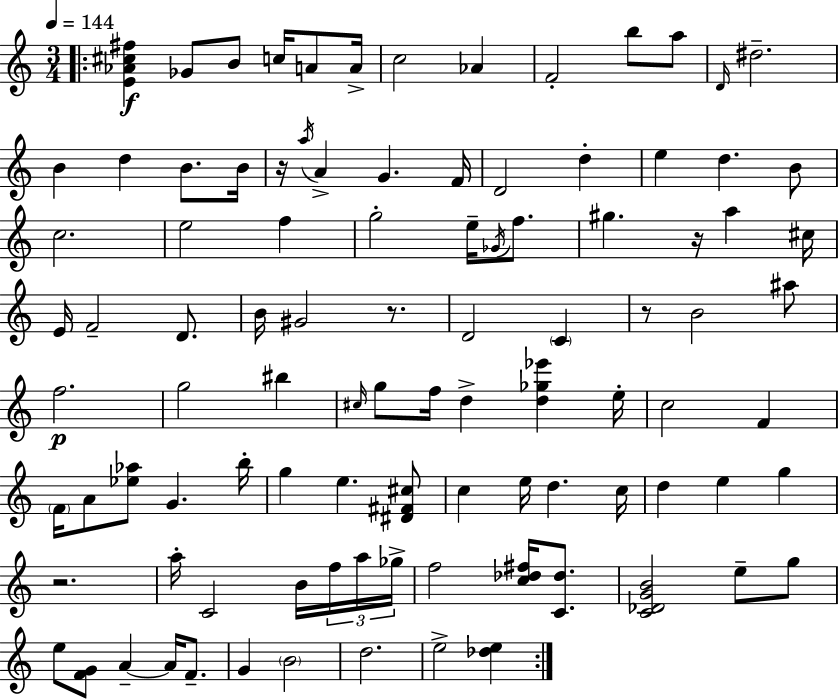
[E4,Ab4,C#5,F#5]/q Gb4/e B4/e C5/s A4/e A4/s C5/h Ab4/q F4/h B5/e A5/e {D4/s} D#5/h. B4/q D5/q B4/e. B4/s R/s {A5/s} A4/q G4/q. F4/s D4/h D5/q E5/q D5/q. B4/e C5/h. E5/h F5/q G5/h E5/s {Gb4/s} F5/e. G#5/q. R/s A5/q C#5/s E4/s F4/h D4/e. B4/s G#4/h R/e. D4/h C4/q R/e B4/h A#5/e F5/h. G5/h B#5/q {C#5/s} G5/e F5/s D5/q [D5,Gb5,Eb6]/q E5/s C5/h F4/q F4/s A4/e [Eb5,Ab5]/e G4/q. B5/s G5/q E5/q. [D#4,F#4,C#5]/e C5/q E5/s D5/q. C5/s D5/q E5/q G5/q R/h. A5/s C4/h B4/s 3(F5/s A5/s Gb5/s) F5/h [C5,Db5,F#5]/s [C4,Db5]/e. [C4,Db4,G4,B4]/h E5/e G5/e E5/e [F4,G4]/e A4/q A4/s F4/e. G4/q B4/h D5/h. E5/h [Db5,E5]/q